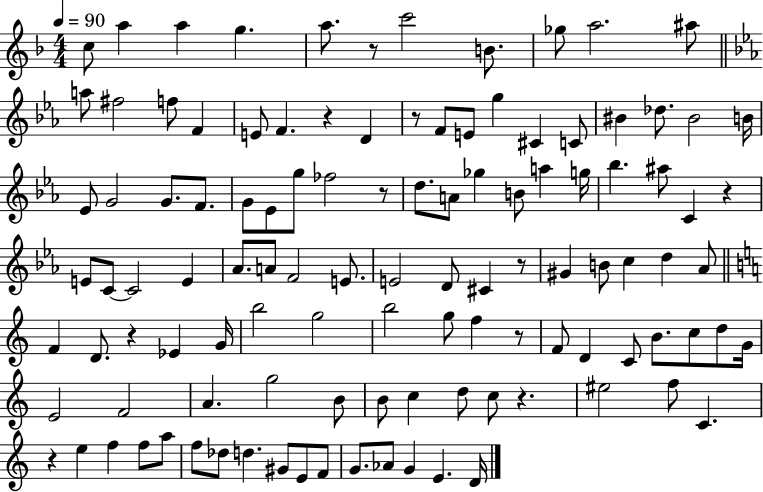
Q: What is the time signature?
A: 4/4